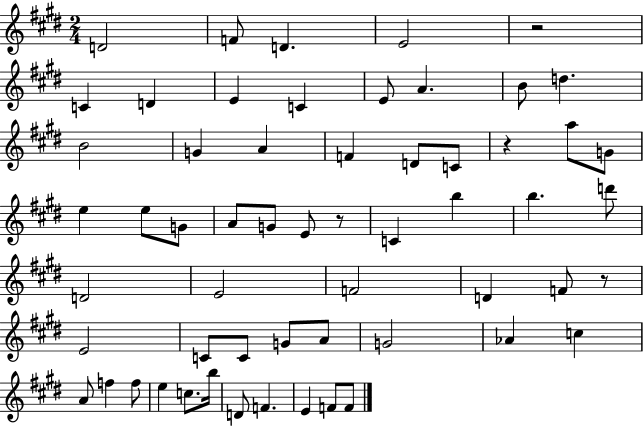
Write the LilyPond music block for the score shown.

{
  \clef treble
  \numericTimeSignature
  \time 2/4
  \key e \major
  d'2 | f'8 d'4. | e'2 | r2 | \break c'4 d'4 | e'4 c'4 | e'8 a'4. | b'8 d''4. | \break b'2 | g'4 a'4 | f'4 d'8 c'8 | r4 a''8 g'8 | \break e''4 e''8 g'8 | a'8 g'8 e'8 r8 | c'4 b''4 | b''4. d'''8 | \break d'2 | e'2 | f'2 | d'4 f'8 r8 | \break e'2 | c'8 c'8 g'8 a'8 | g'2 | aes'4 c''4 | \break a'8 f''4 f''8 | e''4 c''8. b''16 | d'8 f'4. | e'4 f'8 f'8 | \break \bar "|."
}